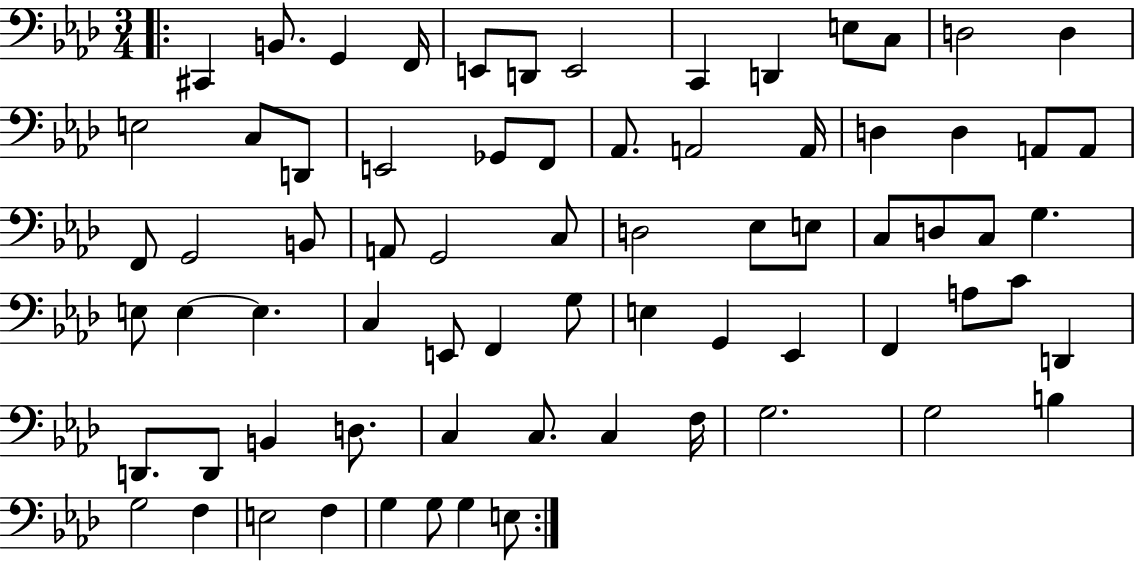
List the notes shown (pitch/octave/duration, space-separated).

C#2/q B2/e. G2/q F2/s E2/e D2/e E2/h C2/q D2/q E3/e C3/e D3/h D3/q E3/h C3/e D2/e E2/h Gb2/e F2/e Ab2/e. A2/h A2/s D3/q D3/q A2/e A2/e F2/e G2/h B2/e A2/e G2/h C3/e D3/h Eb3/e E3/e C3/e D3/e C3/e G3/q. E3/e E3/q E3/q. C3/q E2/e F2/q G3/e E3/q G2/q Eb2/q F2/q A3/e C4/e D2/q D2/e. D2/e B2/q D3/e. C3/q C3/e. C3/q F3/s G3/h. G3/h B3/q G3/h F3/q E3/h F3/q G3/q G3/e G3/q E3/e